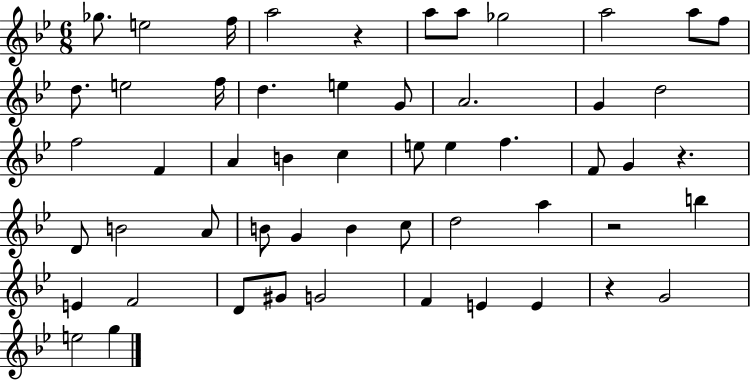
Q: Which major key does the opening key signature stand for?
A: Bb major